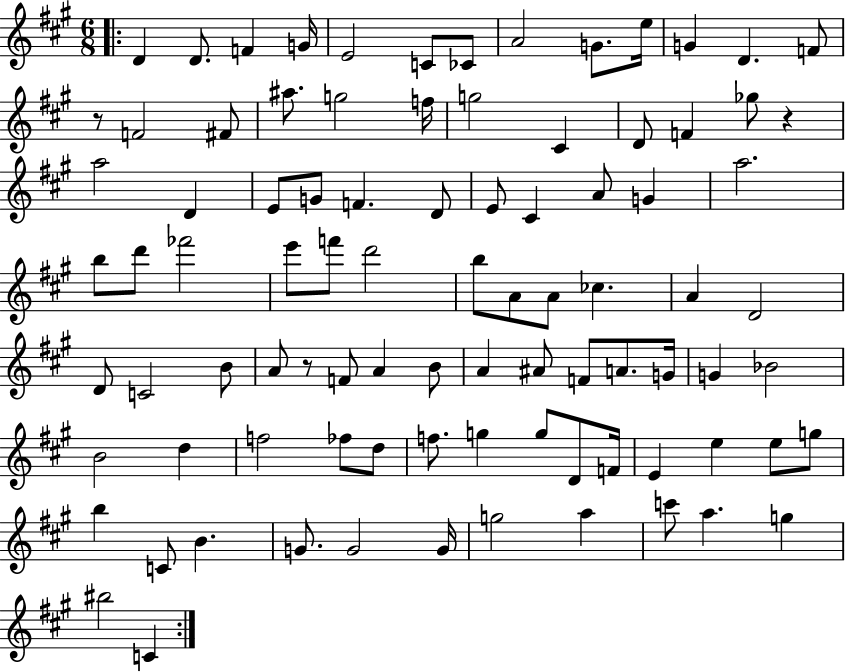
D4/q D4/e. F4/q G4/s E4/h C4/e Cb4/e A4/h G4/e. E5/s G4/q D4/q. F4/e R/e F4/h F#4/e A#5/e. G5/h F5/s G5/h C#4/q D4/e F4/q Gb5/e R/q A5/h D4/q E4/e G4/e F4/q. D4/e E4/e C#4/q A4/e G4/q A5/h. B5/e D6/e Fb6/h E6/e F6/e D6/h B5/e A4/e A4/e Cb5/q. A4/q D4/h D4/e C4/h B4/e A4/e R/e F4/e A4/q B4/e A4/q A#4/e F4/e A4/e. G4/s G4/q Bb4/h B4/h D5/q F5/h Fb5/e D5/e F5/e. G5/q G5/e D4/e F4/s E4/q E5/q E5/e G5/e B5/q C4/e B4/q. G4/e. G4/h G4/s G5/h A5/q C6/e A5/q. G5/q B#5/h C4/q